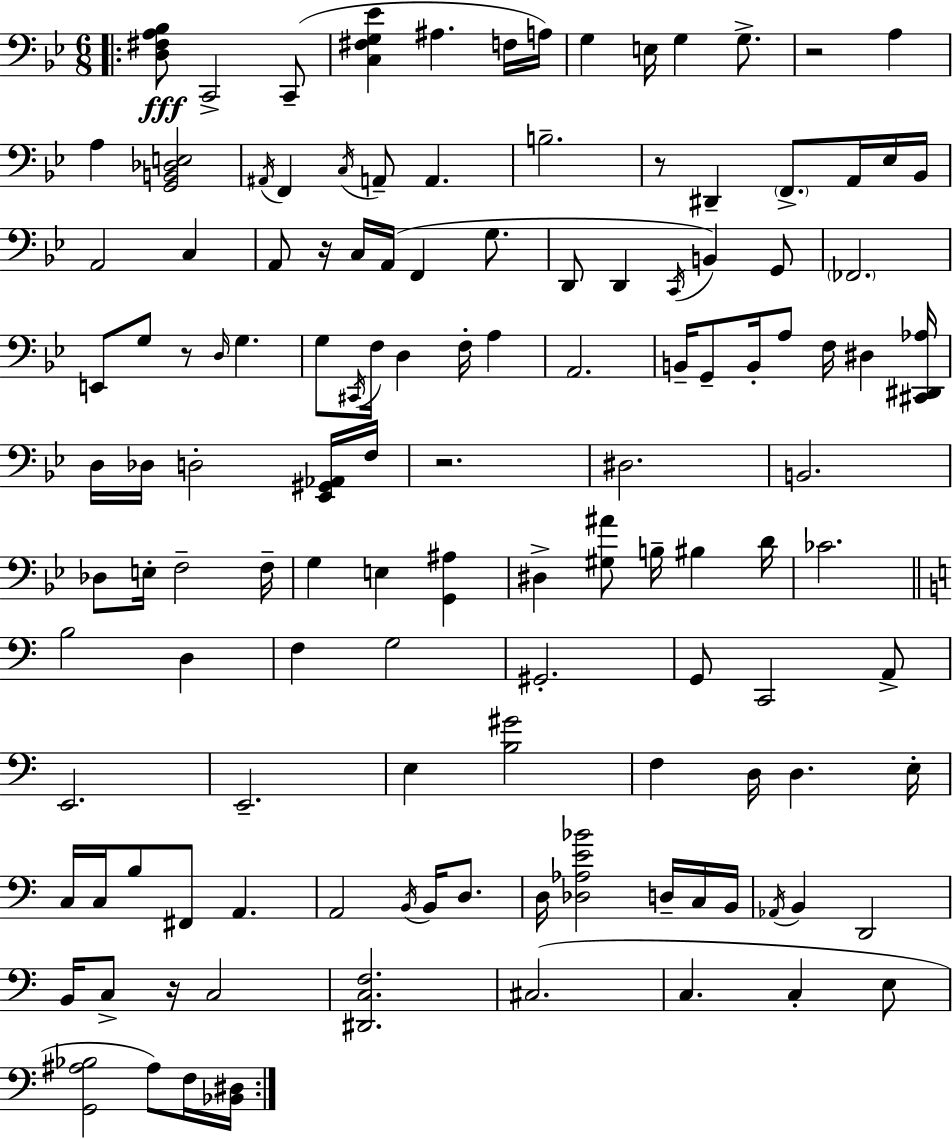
{
  \clef bass
  \numericTimeSignature
  \time 6/8
  \key bes \major
  \repeat volta 2 { \bar ".|:" <d fis a bes>8\fff c,2-> c,8--( | <c fis g ees'>4 ais4. f16 a16) | g4 e16 g4 g8.-> | r2 a4 | \break a4 <g, b, des e>2 | \acciaccatura { ais,16 } f,4 \acciaccatura { c16 } a,8-- a,4. | b2.-- | r8 dis,4-- \parenthesize f,8.-> a,16 ees16 bes,16 | \break a,2 c4 | a,8 r16 c16 a,16( f,4 g8. | d,8 d,4 \acciaccatura { c,16 }) b,4 g,8 | \parenthesize fes,2. | \break e,8 g8 r8 \grace { d16 } g4. | g8 \acciaccatura { cis,16 } f16 d4 f16-. a4 | a,2. | b,16-- g,8-- b,16-. a8 f16 dis4 <cis, dis, aes>16 | \break d16 des16 d2-. <ees, gis, aes,>16 f16 | r2. | dis2. | b,2. | \break des8 e16-. f2-- f16-- | g4 e4 <g, ais>4 | dis4-> <gis ais'>8 b16-- bis4 d'16 | ces'2. | \break \bar "||" \break \key c \major b2 d4 | f4 g2 | gis,2.-. | g,8 c,2 a,8-> | \break e,2. | e,2.-- | e4 <b gis'>2 | f4 d16 d4. e16-. | \break c16 c16 b8 fis,8 a,4. | a,2 \acciaccatura { b,16 } b,16 d8. | d16 <des aes e' bes'>2 d16-- c16 b,16 | \acciaccatura { aes,16 } b,4 d,2 | \break b,16 c8-> r16 c2 | <dis, c f>2. | cis2.( | c4. c4-. e8 | \break <g, ais bes>2 ais8) f16 <bes, dis>16 | }
}